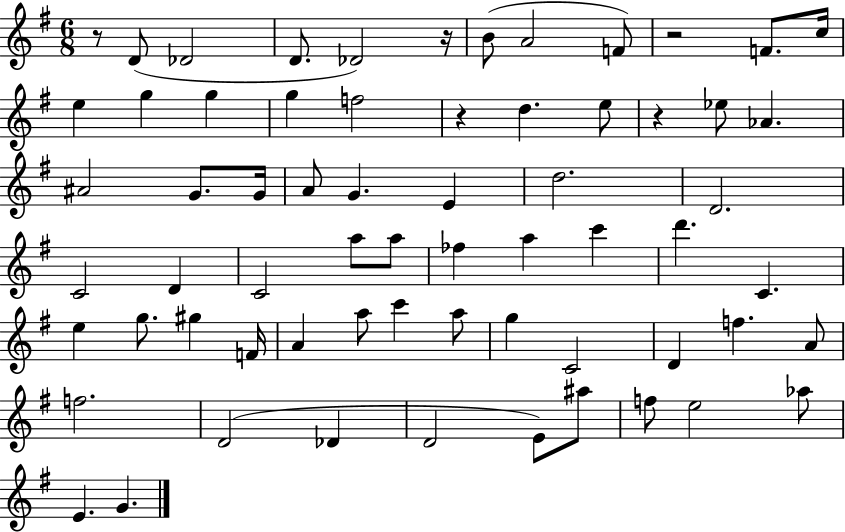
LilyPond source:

{
  \clef treble
  \numericTimeSignature
  \time 6/8
  \key g \major
  r8 d'8( des'2 | d'8. des'2) r16 | b'8( a'2 f'8) | r2 f'8. c''16 | \break e''4 g''4 g''4 | g''4 f''2 | r4 d''4. e''8 | r4 ees''8 aes'4. | \break ais'2 g'8. g'16 | a'8 g'4. e'4 | d''2. | d'2. | \break c'2 d'4 | c'2 a''8 a''8 | fes''4 a''4 c'''4 | d'''4. c'4. | \break e''4 g''8. gis''4 f'16 | a'4 a''8 c'''4 a''8 | g''4 c'2 | d'4 f''4. a'8 | \break f''2. | d'2( des'4 | d'2 e'8) ais''8 | f''8 e''2 aes''8 | \break e'4. g'4. | \bar "|."
}